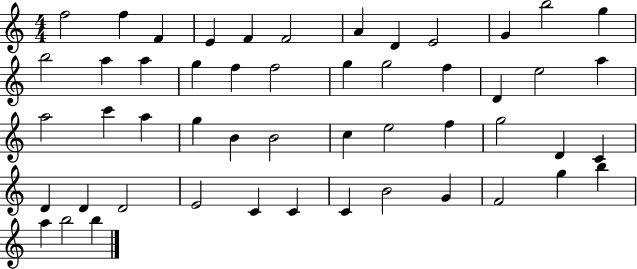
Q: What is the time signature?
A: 4/4